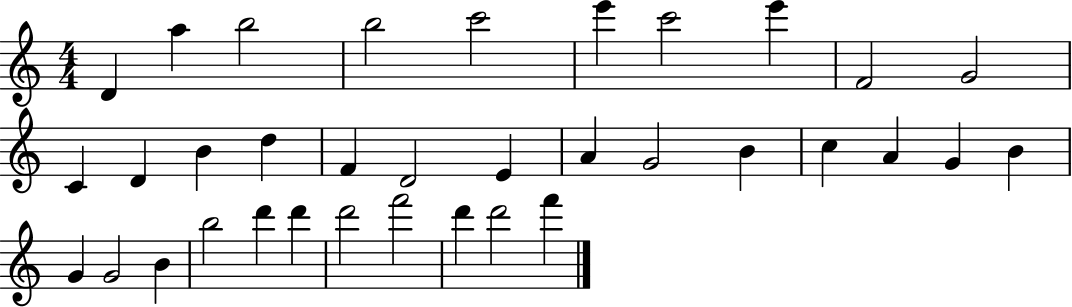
D4/q A5/q B5/h B5/h C6/h E6/q C6/h E6/q F4/h G4/h C4/q D4/q B4/q D5/q F4/q D4/h E4/q A4/q G4/h B4/q C5/q A4/q G4/q B4/q G4/q G4/h B4/q B5/h D6/q D6/q D6/h F6/h D6/q D6/h F6/q